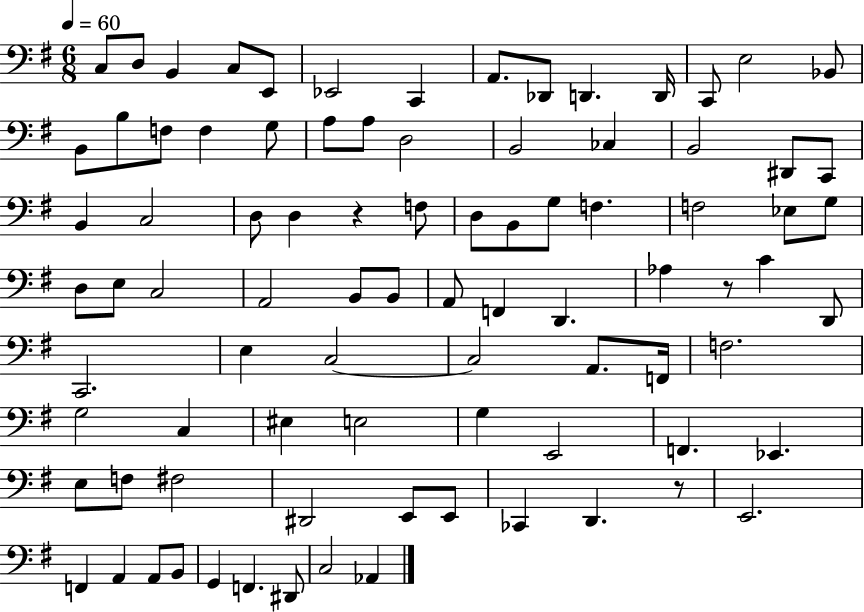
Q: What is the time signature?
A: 6/8